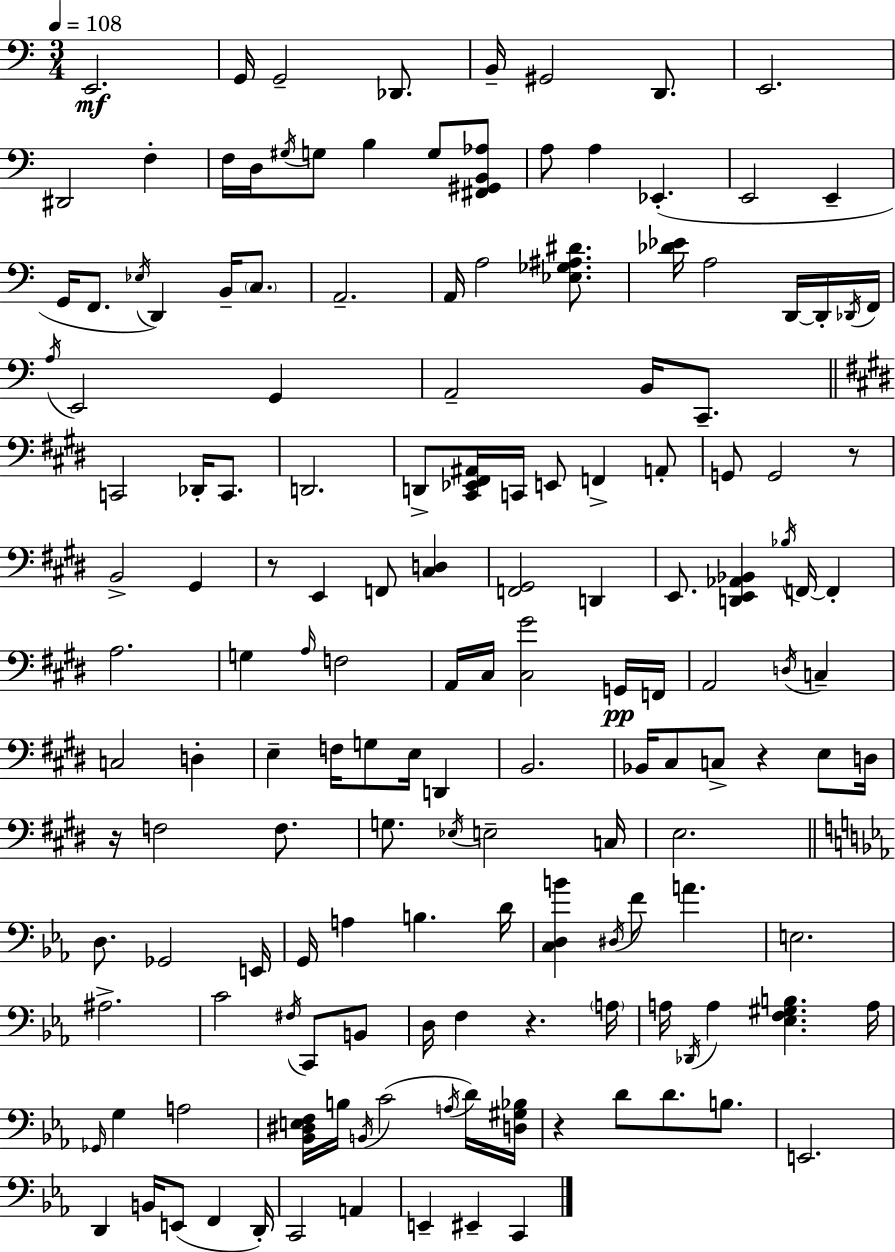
{
  \clef bass
  \numericTimeSignature
  \time 3/4
  \key a \minor
  \tempo 4 = 108
  e,2.\mf | g,16 g,2-- des,8. | b,16-- gis,2 d,8. | e,2. | \break dis,2 f4-. | f16 d16 \acciaccatura { gis16 } g8 b4 g8 <fis, gis, b, aes>8 | a8 a4 ees,4.-.( | e,2 e,4-- | \break g,16 f,8. \acciaccatura { ees16 }) d,4 b,16-- \parenthesize c8. | a,2.-- | a,16 a2 <ees ges ais dis'>8. | <des' ees'>16 a2 d,16~ d,16-. \acciaccatura { des,16 } f,16 | \break \acciaccatura { a16 } e,2 g,4 | a,2-- b,16 c,8.-- | \bar "||" \break \key e \major c,2 des,16-. c,8. | d,2. | d,8-> <cis, ees, fis, ais,>16 c,16 e,8 f,4-> a,8-. | g,8 g,2 r8 | \break b,2-> gis,4 | r8 e,4 f,8 <cis d>4 | <f, gis,>2 d,4 | e,8. <d, e, aes, bes,>4 \acciaccatura { bes16 } f,16~ f,4-. | \break a2. | g4 \grace { a16 } f2 | a,16 cis16 <cis gis'>2 g,16\pp f,16 | a,2 \acciaccatura { d16 } c4-- | \break c2 d4-. | e4-- f16 g8 e16 d,4 | b,2. | bes,16 cis8 c8-> r4 e8 d16 | \break r16 f2 f8. | g8. \acciaccatura { ees16 } e2-- c16 | e2. | \bar "||" \break \key ees \major d8. ges,2 e,16 | g,16 a4 b4. d'16 | <c d b'>4 \acciaccatura { dis16 } f'8 a'4. | e2. | \break ais2.-> | c'2 \acciaccatura { fis16 } c,8 b,8 | d16 f4 r4. \parenthesize a16 | a16 \acciaccatura { des,16 } a4 <ees f gis b>4. a16 | \break \grace { ges,16 } g4 a2 | <bes, dis e f>16 b16 \acciaccatura { b,16 }( c'2 \acciaccatura { a16 }) d'16 <d gis bes>16 | r4 d'8 d'8. b8. | e,2. | \break d,4 b,16 e,8( f,4 d,16-.) | c,2 a,4 | e,4-- eis,4-- c,4 | \bar "|."
}